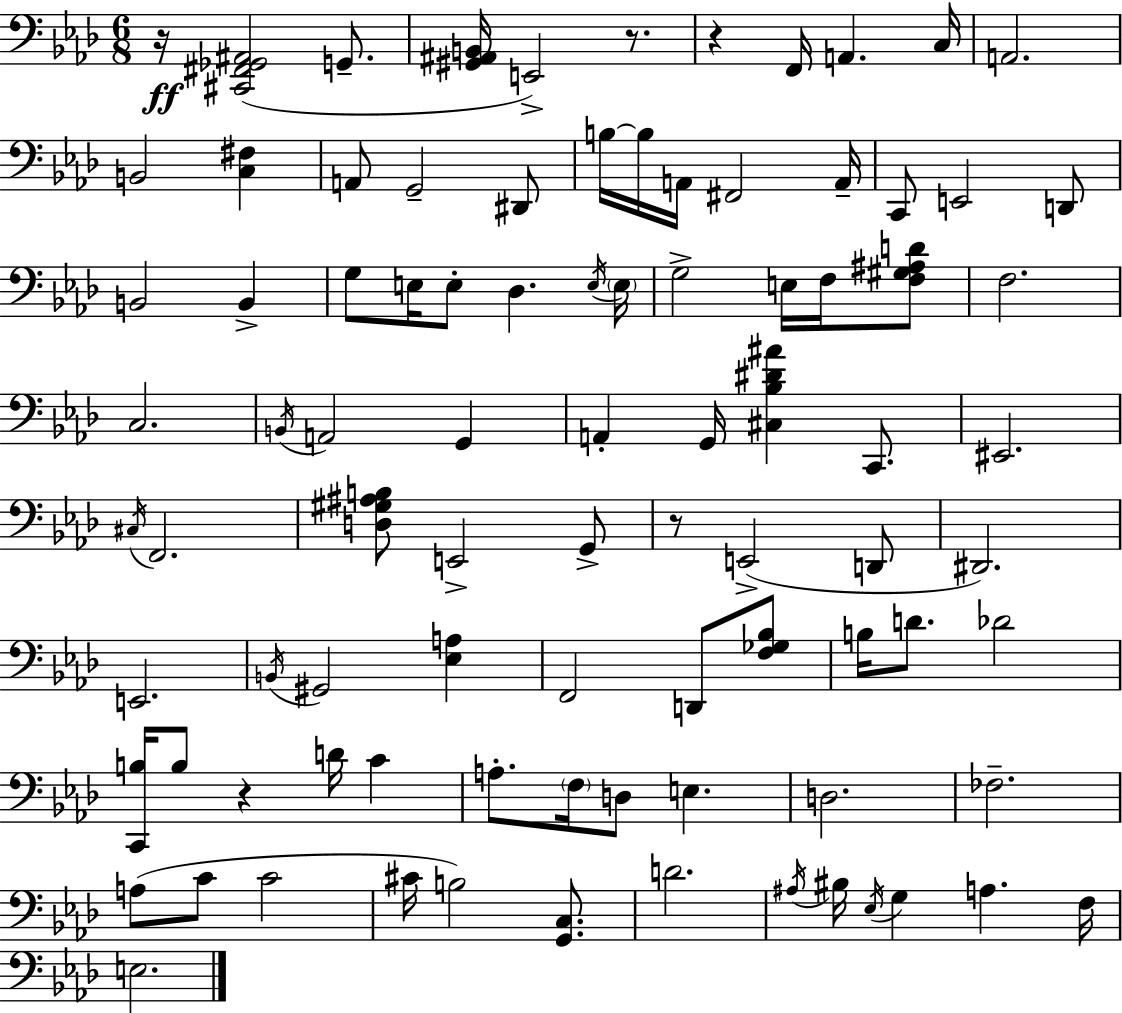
{
  \clef bass
  \numericTimeSignature
  \time 6/8
  \key aes \major
  r16\ff <cis, fis, ges, ais,>2( g,8.-- | <gis, ais, b,>16 e,2->) r8. | r4 f,16 a,4. c16 | a,2. | \break b,2 <c fis>4 | a,8 g,2-- dis,8 | b16~ b16 a,16 fis,2 a,16-- | c,8 e,2 d,8 | \break b,2 b,4-> | g8 e16 e8-. des4. \acciaccatura { e16 } \parenthesize e16 | g2-> e16 f16 <f gis ais d'>8 | f2. | \break c2. | \acciaccatura { b,16 } a,2 g,4 | a,4-. g,16 <cis bes dis' ais'>4 c,8. | eis,2. | \break \acciaccatura { cis16 } f,2. | <d gis ais b>8 e,2-> g,8-> | r8 e,2->( d,8 | dis,2.) | \break e,2. | \acciaccatura { b,16 } gis,2 <ees a>4 | f,2 d,8 <f ges bes>8 | b16 d'8. des'2 | \break <c, b>16 b8 r4 d'16 c'4 | a8.-. \parenthesize f16 d8 e4. | d2. | fes2.-- | \break a8( c'8 c'2 | cis'16 b2) <g, c>8. | d'2. | \acciaccatura { ais16 } bis16 \acciaccatura { ees16 } g4 a4. f16 | \break e2. | \bar "|."
}